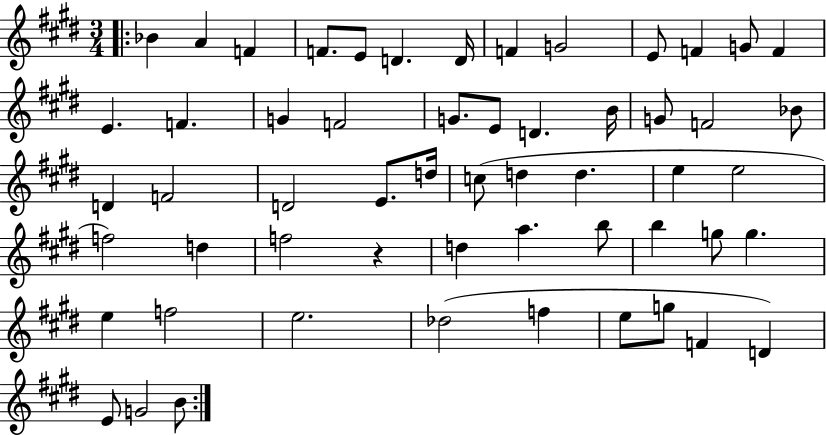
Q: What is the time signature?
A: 3/4